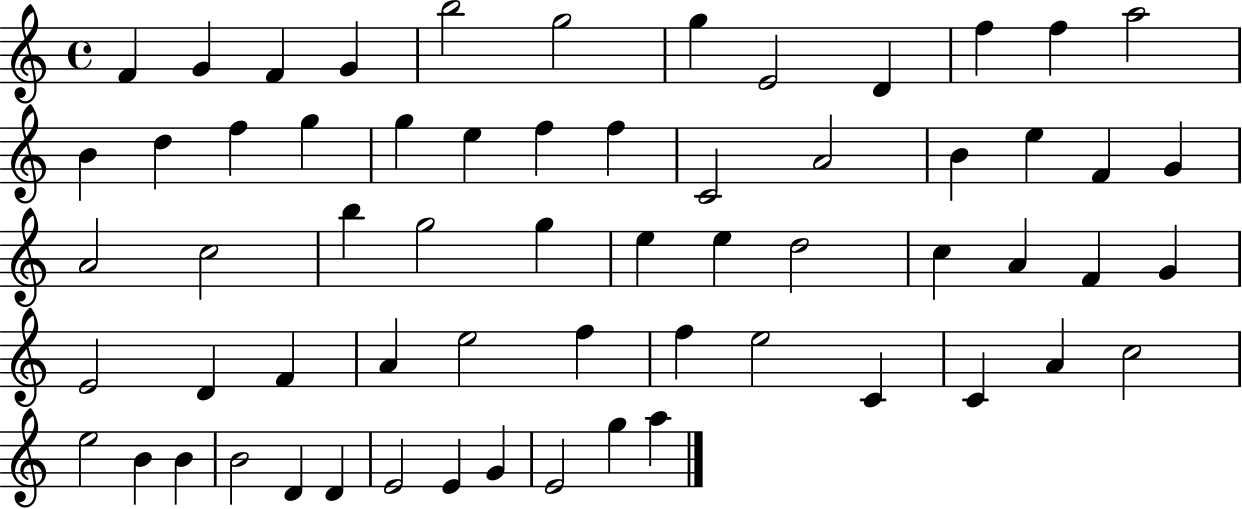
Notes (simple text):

F4/q G4/q F4/q G4/q B5/h G5/h G5/q E4/h D4/q F5/q F5/q A5/h B4/q D5/q F5/q G5/q G5/q E5/q F5/q F5/q C4/h A4/h B4/q E5/q F4/q G4/q A4/h C5/h B5/q G5/h G5/q E5/q E5/q D5/h C5/q A4/q F4/q G4/q E4/h D4/q F4/q A4/q E5/h F5/q F5/q E5/h C4/q C4/q A4/q C5/h E5/h B4/q B4/q B4/h D4/q D4/q E4/h E4/q G4/q E4/h G5/q A5/q